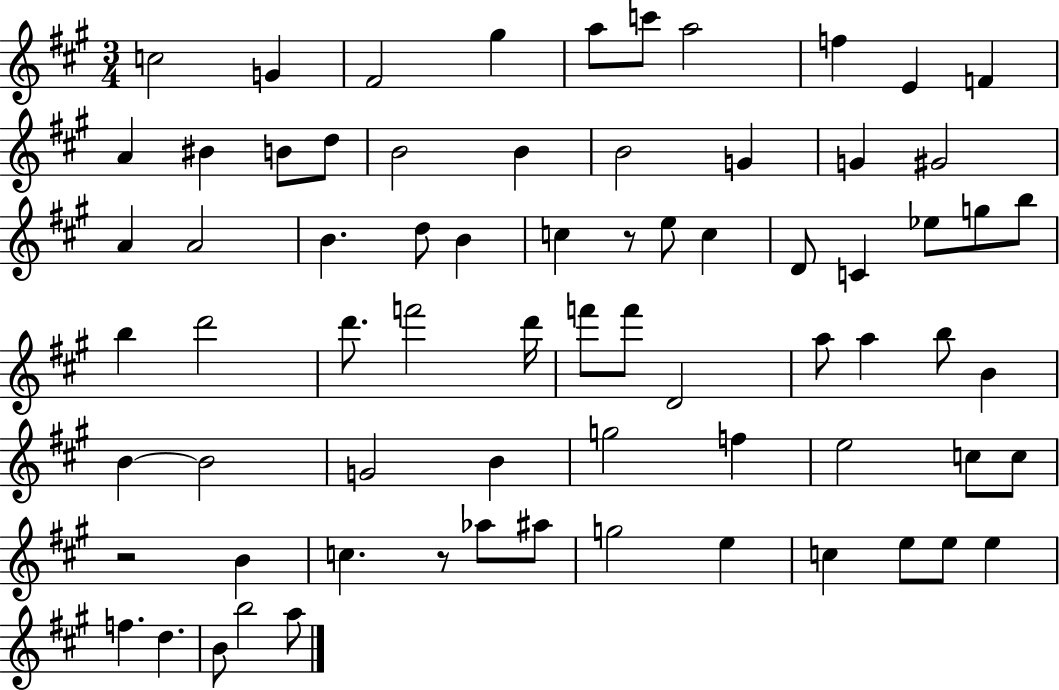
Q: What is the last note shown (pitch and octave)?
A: A5